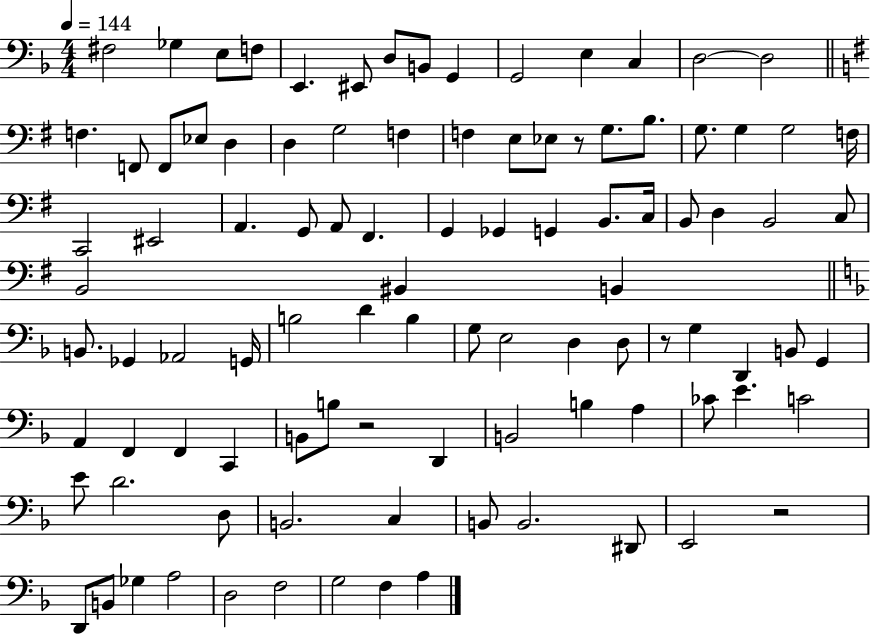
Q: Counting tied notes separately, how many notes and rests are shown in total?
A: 99